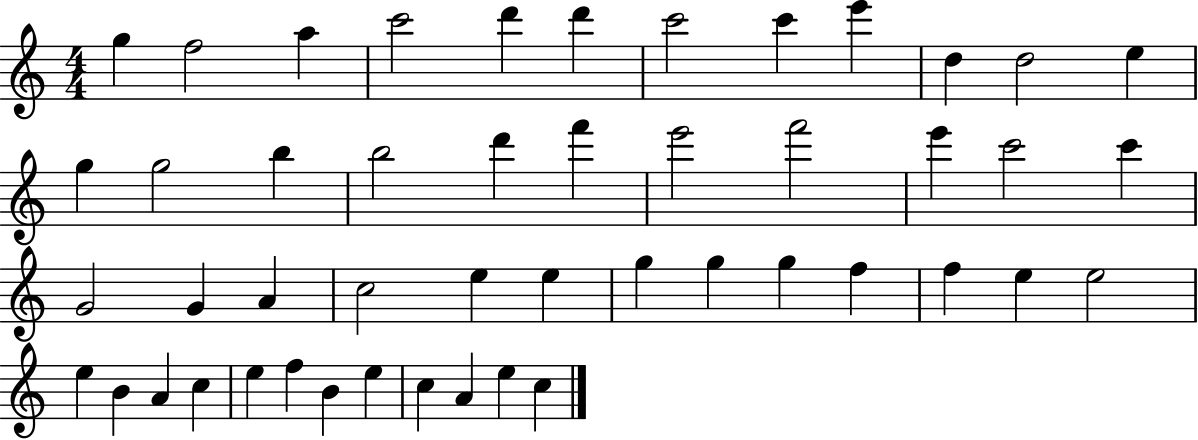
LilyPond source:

{
  \clef treble
  \numericTimeSignature
  \time 4/4
  \key c \major
  g''4 f''2 a''4 | c'''2 d'''4 d'''4 | c'''2 c'''4 e'''4 | d''4 d''2 e''4 | \break g''4 g''2 b''4 | b''2 d'''4 f'''4 | e'''2 f'''2 | e'''4 c'''2 c'''4 | \break g'2 g'4 a'4 | c''2 e''4 e''4 | g''4 g''4 g''4 f''4 | f''4 e''4 e''2 | \break e''4 b'4 a'4 c''4 | e''4 f''4 b'4 e''4 | c''4 a'4 e''4 c''4 | \bar "|."
}